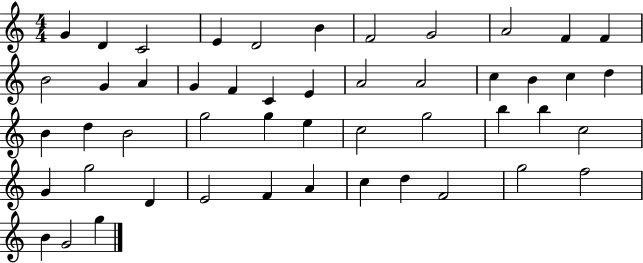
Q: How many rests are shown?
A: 0